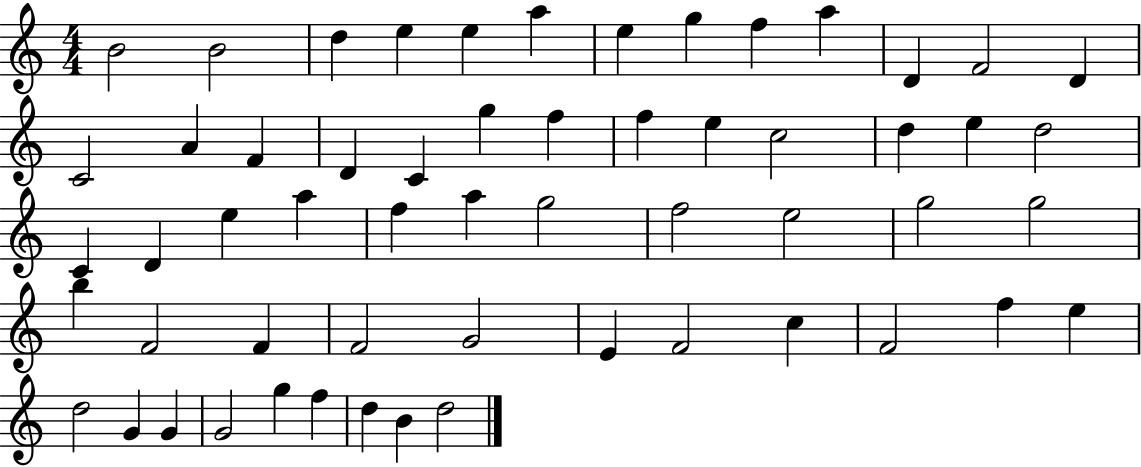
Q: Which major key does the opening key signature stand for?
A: C major